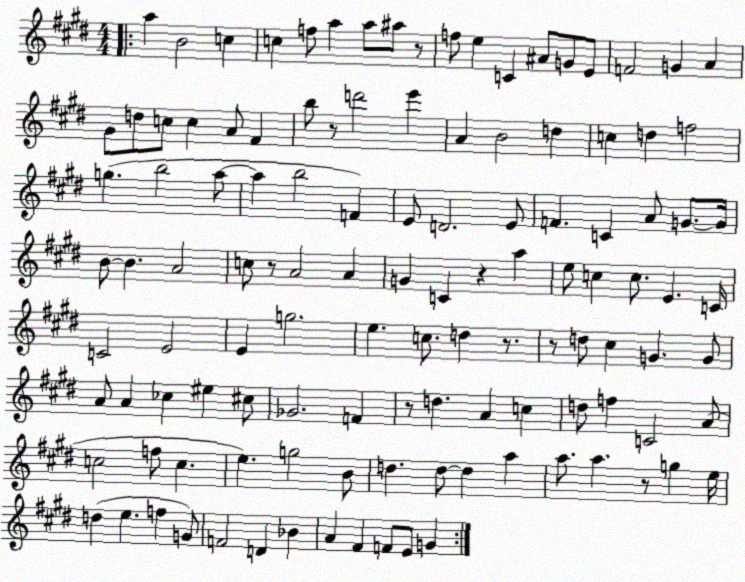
X:1
T:
M:4/4
L:1/8
K:E
|: a2 B4 =c2 | =c2 =f a2 a ^a z | =f e2 =C2 ^A =G E | =F4 =G2 A2 |
G =d =c =c2 A F2 | b z =d'4 e'2 | A2 B4 =d2 | =c2 =d2 =f4 |
(=g3 b4 a- | a2 b4 =F2) | E =D6 E | =F3 =C2 A =G3/2- =G/2 |
B- B3 A4 | =c z A4 A2 | =G2 =C2 z2 a2 | e =c2 =c3/2 E3 =C/2 |
=C4 E4 | E2 =g6 | e3 =c3/2 =d2 z3/2 | z =d c2 =G3 =G |
A A2 _c2 ^e2 ^c | _G6 =F2 | z =d3 A2 =c2 | =d =f2 =C4 (A |
=c4 =f =c3 | e3) =g4 B | =d3 =d- =d2 a2 | a3/2 a3 z =g2 e/2 |
(=d2 e3 =f2 =G) | =F4 =D2 _B2 | A2 F2 =F E =G2 :|